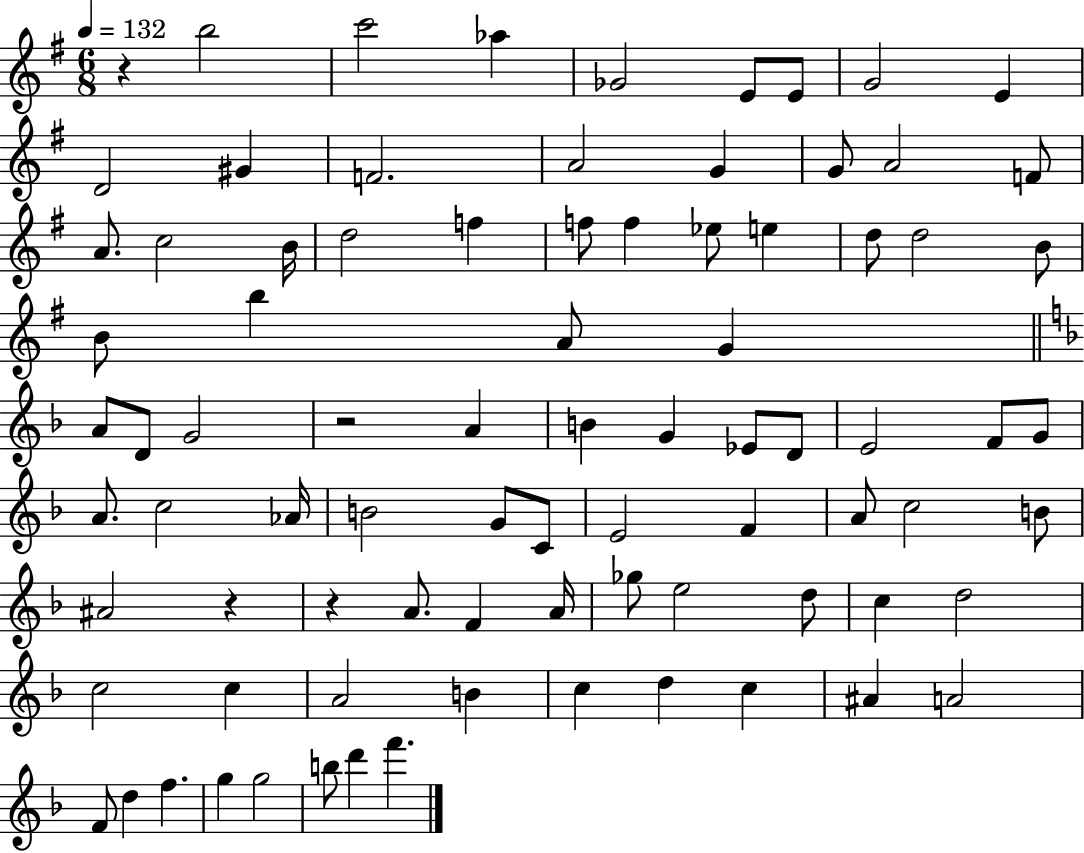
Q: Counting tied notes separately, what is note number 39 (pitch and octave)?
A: Eb4